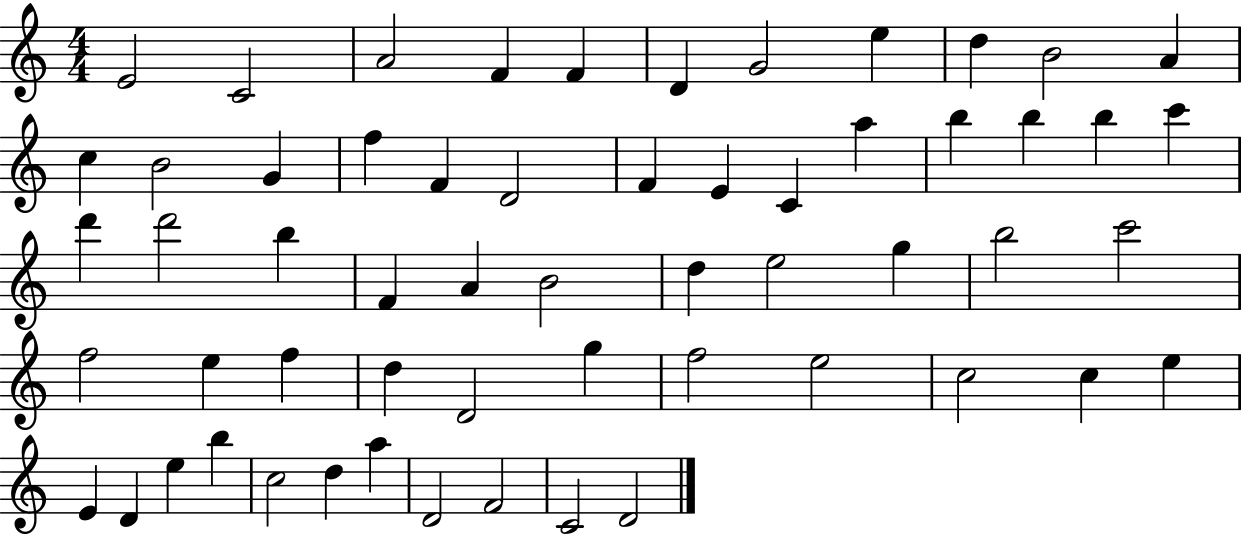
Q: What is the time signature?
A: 4/4